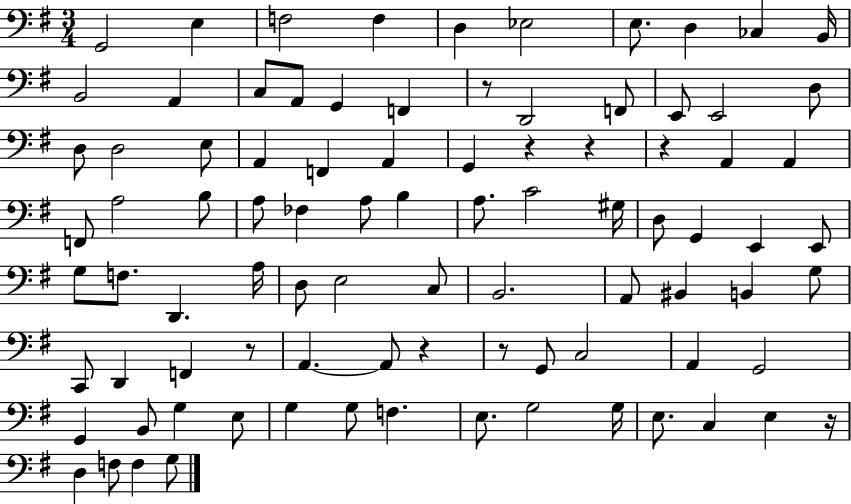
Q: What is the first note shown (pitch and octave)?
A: G2